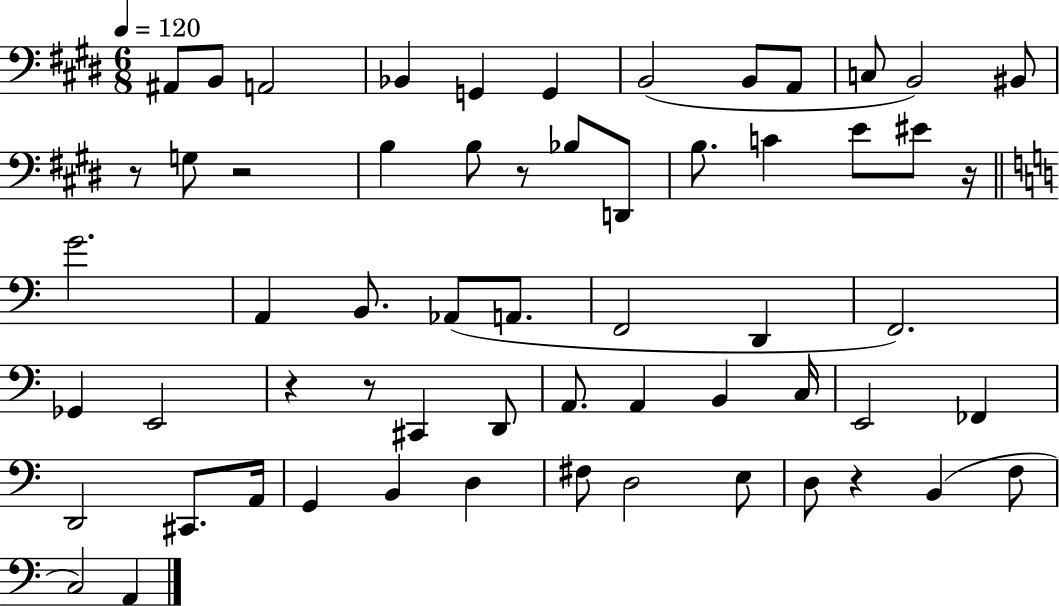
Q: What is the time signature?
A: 6/8